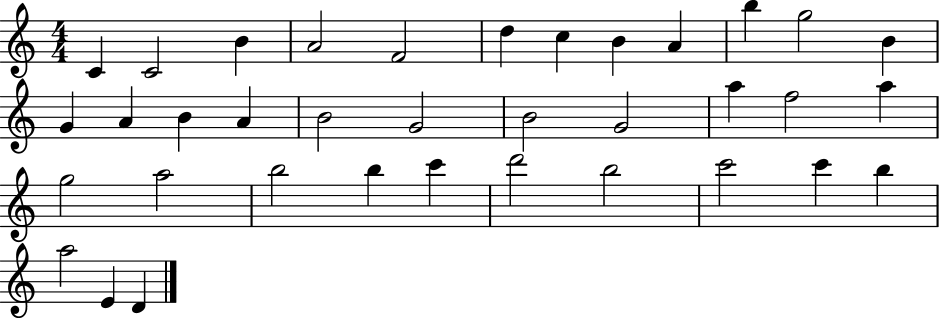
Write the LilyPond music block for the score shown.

{
  \clef treble
  \numericTimeSignature
  \time 4/4
  \key c \major
  c'4 c'2 b'4 | a'2 f'2 | d''4 c''4 b'4 a'4 | b''4 g''2 b'4 | \break g'4 a'4 b'4 a'4 | b'2 g'2 | b'2 g'2 | a''4 f''2 a''4 | \break g''2 a''2 | b''2 b''4 c'''4 | d'''2 b''2 | c'''2 c'''4 b''4 | \break a''2 e'4 d'4 | \bar "|."
}